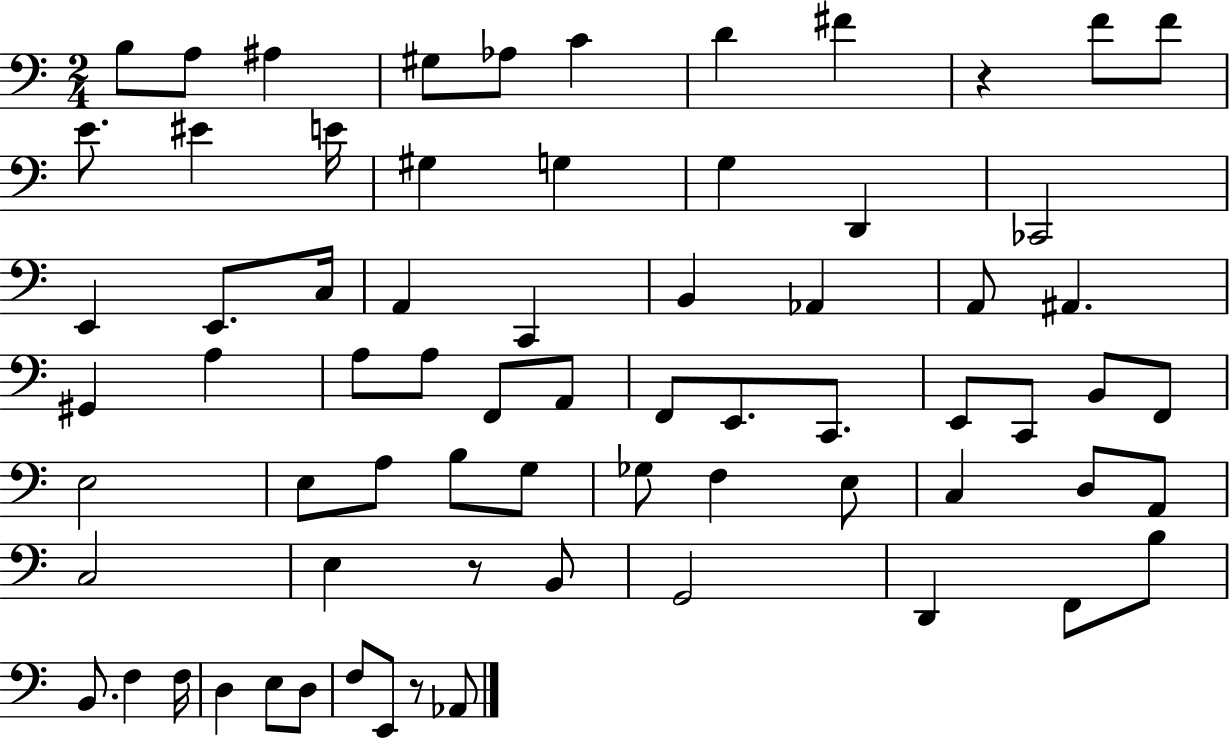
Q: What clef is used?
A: bass